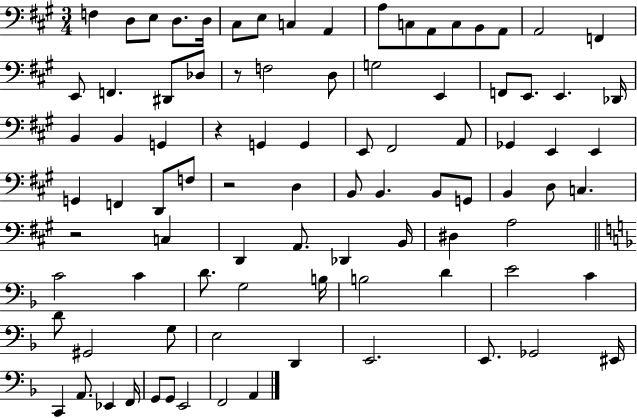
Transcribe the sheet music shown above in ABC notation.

X:1
T:
M:3/4
L:1/8
K:A clef=bass
=F,2 D, E, D,3/2 D,/2 | C, E, =C,2 A,,2 | A, =C, A,, =C, B,, A,, | A,,4 =F,,2 |
E,, =F,,3 ^D,, _D, | z =F,4 D, | =G,4 E,,2 | =F,, E,,3/2 E,,3 _D,,/2 |
B,,2 B,,2 =G,,2 | z2 =G,,2 =G,,2 | E,, F,,4 A,, | _G,,2 E,,2 E,,2 |
=G,,2 =F,,2 D,, =F, | z4 D,2 | B,, B,,3 B,, =G,, | B,,2 D, =C,3 |
z4 =C,2 | D,,2 A,,3/2 _D,,2 B,,/2 | ^D,2 A,4 ||
K:Dm clef=bass
C4 C2 | D3/2 G,4 =B,/2 | =B,4 D2 | E4 C2 |
D ^G,,4 =G, | E,4 D,,2 | E,,6 | E,,3/2 _G,,4 ^E,,/2 |
C,,2 A,,3/2 _E,,2 F,,/2 | G,, G,, E,,4 | F,,4 A,,2 |]